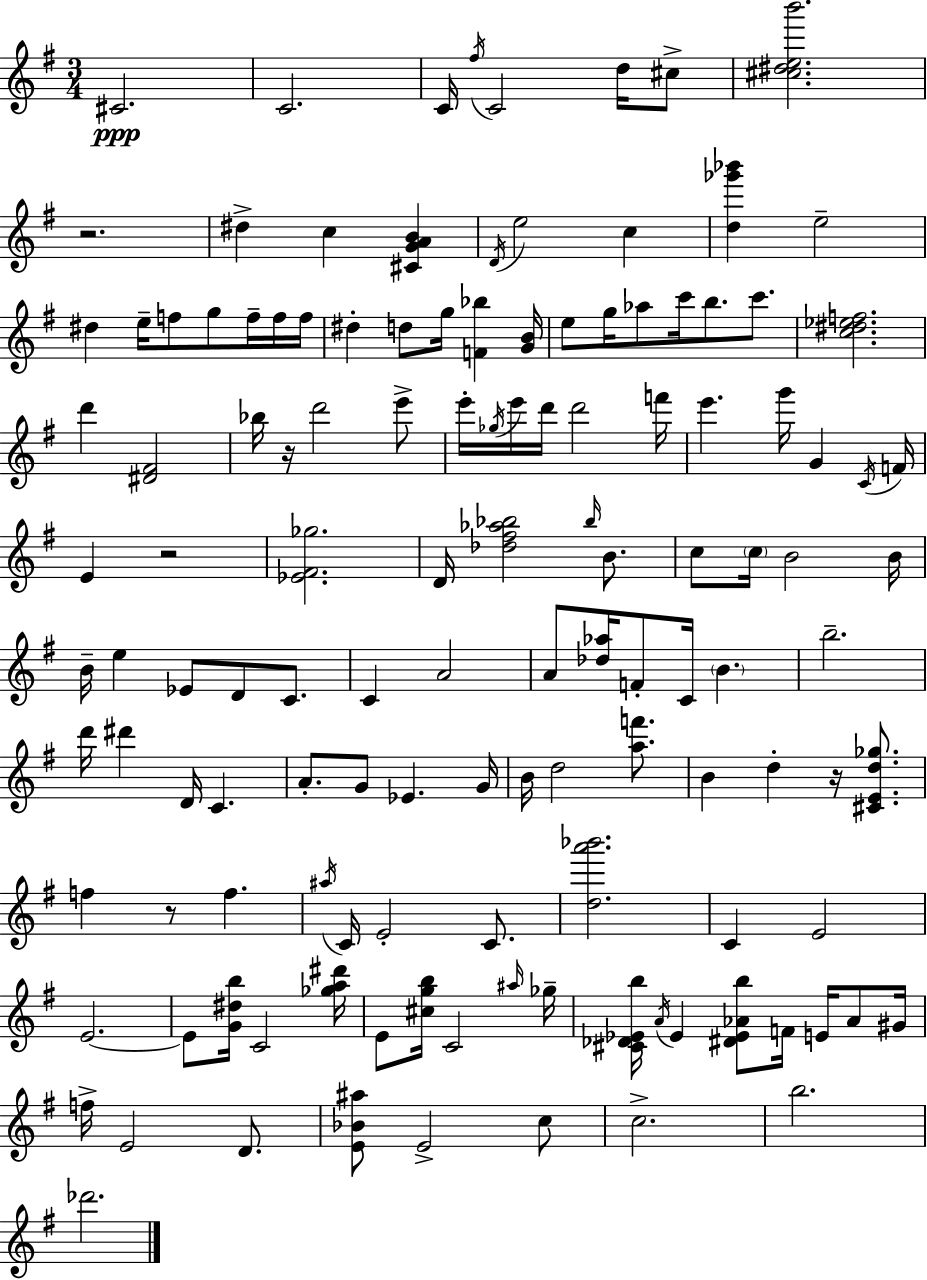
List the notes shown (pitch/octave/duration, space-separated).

C#4/h. C4/h. C4/s {F#5/s} C4/h D5/s C#5/e [C#5,D#5,E5,B6]/h. R/h. D#5/q C5/q [C#4,G4,A4,B4]/q {D4/s} E5/h C5/q [D5,Gb6,Bb6]/q E5/h D#5/q E5/s F5/e G5/e F5/s F5/s F5/s D#5/q D5/e G5/s [F4,Bb5]/q [G4,B4]/s E5/e G5/s Ab5/e C6/s B5/e. C6/e. [C5,D#5,Eb5,F5]/h. D6/q [D#4,F#4]/h Bb5/s R/s D6/h E6/e E6/s {Gb5/s} E6/s D6/s D6/h F6/s E6/q. G6/s G4/q {C4/s} F4/s E4/q R/h [Eb4,F#4,Gb5]/h. D4/s [Db5,F#5,Ab5,Bb5]/h {Bb5/s} B4/e. C5/e C5/s B4/h B4/s B4/s E5/q Eb4/e D4/e C4/e. C4/q A4/h A4/e [Db5,Ab5]/s F4/e C4/s B4/q. B5/h. D6/s D#6/q D4/s C4/q. A4/e. G4/e Eb4/q. G4/s B4/s D5/h [A5,F6]/e. B4/q D5/q R/s [C#4,E4,D5,Gb5]/e. F5/q R/e F5/q. {A#5/s} C4/s E4/h C4/e. [D5,A6,Bb6]/h. C4/q E4/h E4/h. E4/e [G4,D#5,B5]/s C4/h [Gb5,A5,D#6]/s E4/e [C#5,G5,B5]/s C4/h {A#5/s} Gb5/s [C#4,Db4,Eb4,B5]/s {A4/s} Eb4/q [D#4,Eb4,Ab4,B5]/e F4/s E4/s Ab4/e G#4/s F5/s E4/h D4/e. [E4,Bb4,A#5]/e E4/h C5/e C5/h. B5/h. Db6/h.